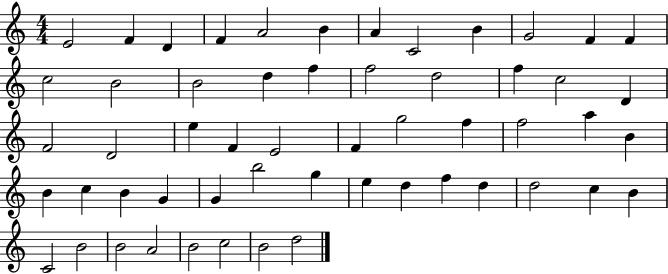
X:1
T:
M:4/4
L:1/8
K:C
E4 F2 D2 | F2 A4 B2 | A2 C4 B2 | G4 F2 F2 |
c4 B4 | B4 d2 f2 | f4 d4 | f2 c4 D2 |
F4 D4 | e2 F2 E4 | F2 g4 f2 | f4 a2 B2 |
B2 c2 B2 G2 | G2 b4 g2 | e2 d2 f2 d2 | d4 c2 B2 |
C4 B4 | B4 A4 | B4 c4 | B4 d4 |]